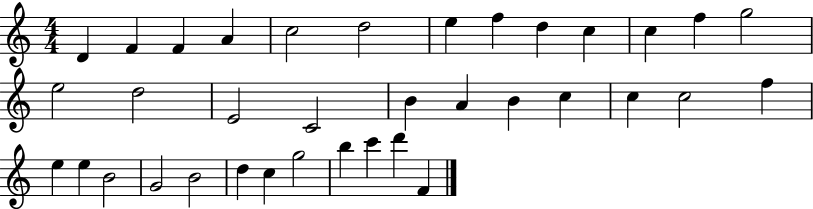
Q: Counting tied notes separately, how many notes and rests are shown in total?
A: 36